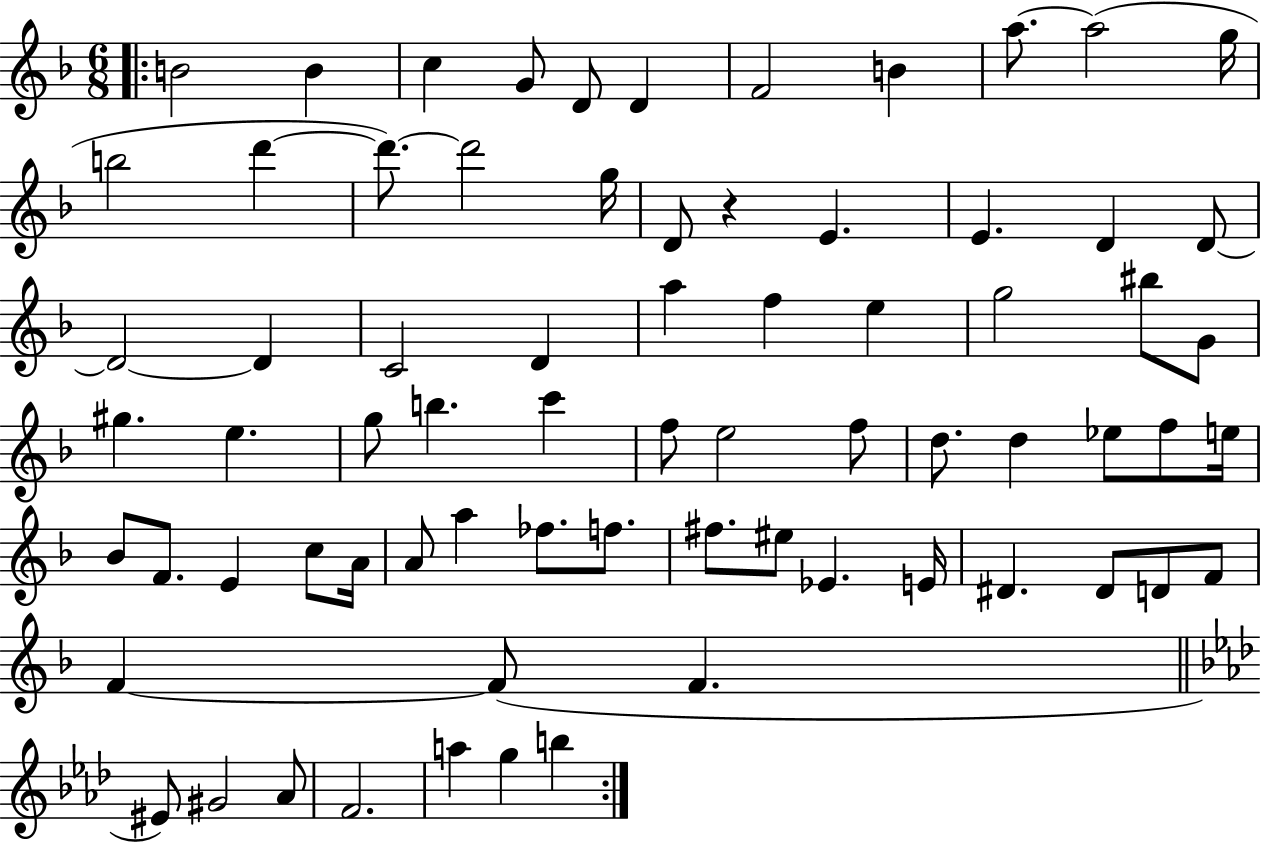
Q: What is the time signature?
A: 6/8